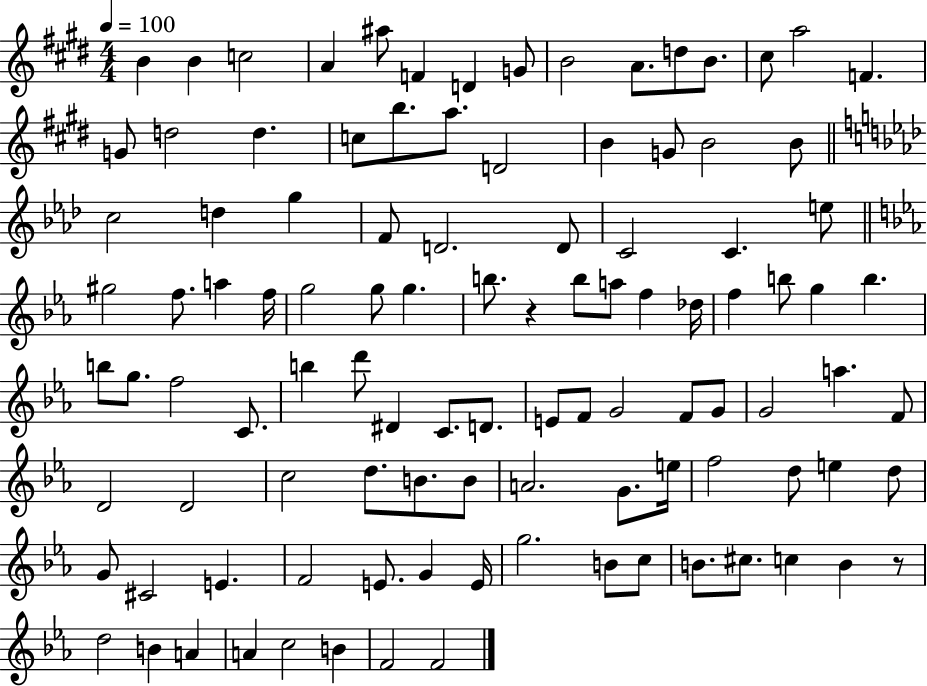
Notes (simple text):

B4/q B4/q C5/h A4/q A#5/e F4/q D4/q G4/e B4/h A4/e. D5/e B4/e. C#5/e A5/h F4/q. G4/e D5/h D5/q. C5/e B5/e. A5/e. D4/h B4/q G4/e B4/h B4/e C5/h D5/q G5/q F4/e D4/h. D4/e C4/h C4/q. E5/e G#5/h F5/e. A5/q F5/s G5/h G5/e G5/q. B5/e. R/q B5/e A5/e F5/q Db5/s F5/q B5/e G5/q B5/q. B5/e G5/e. F5/h C4/e. B5/q D6/e D#4/q C4/e. D4/e. E4/e F4/e G4/h F4/e G4/e G4/h A5/q. F4/e D4/h D4/h C5/h D5/e. B4/e. B4/e A4/h. G4/e. E5/s F5/h D5/e E5/q D5/e G4/e C#4/h E4/q. F4/h E4/e. G4/q E4/s G5/h. B4/e C5/e B4/e. C#5/e. C5/q B4/q R/e D5/h B4/q A4/q A4/q C5/h B4/q F4/h F4/h